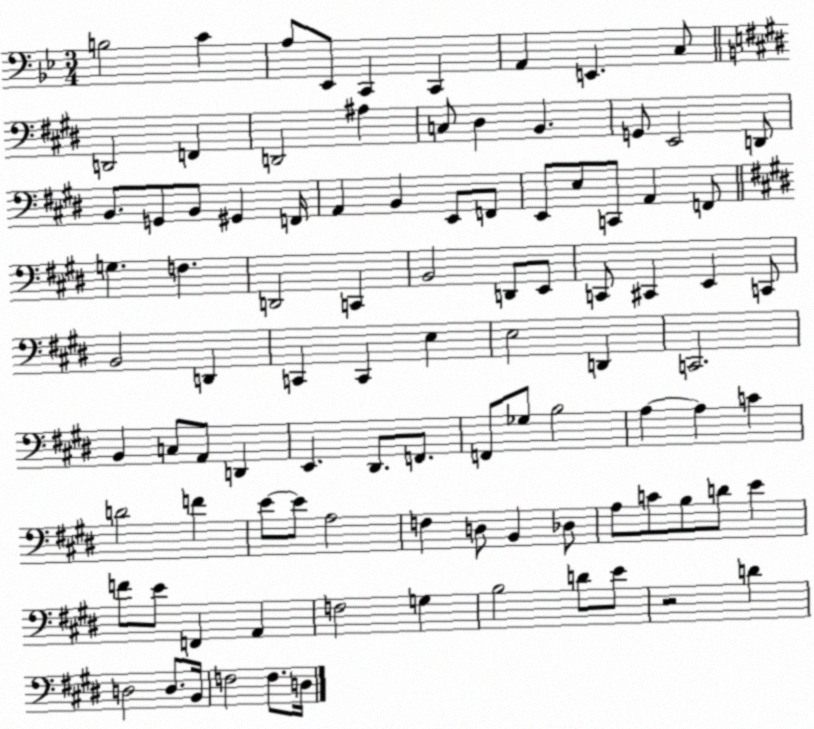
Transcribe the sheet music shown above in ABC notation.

X:1
T:
M:3/4
L:1/8
K:Bb clef=bass
=B,4 C2 | A, E,, C,,2 C,,2 | A,,2 =E,,3 C, ||
K:E clef=bass
=D,,4 =F,,2 | =D,,4 ^A,2 | =C, D,2 B,,3 | =G,, E,,4 =D,, |
B,,3/2 =G,, B,, ^G,,2 =F,,/2 | A,,2 B,,2 E,, =F,, | E,, E, =C,, A,,2 =F,, ||
K:E clef=bass
=G,3 =F,3 | =D,,4 =C,,2 | B,,4 =D,, E,, | =C,, ^C,,2 E,,2 =C,, |
B,,4 =D,,2 | =C,,2 =C,,2 E,2 | E,4 =D,,2 | =C,,6 |
B,,2 =C, A,, =D,,2 | E,,3 D,,3/2 =F,,3/2 | =F,, _G, B,4 | A,2- A,2 =C2 |
=D4 =F2 | E- E A,4 | =F,2 =D, B,,2 _D, | A, =C B, =D E2 |
=F E =F,,2 A,,2 | =F,4 =G,2 | B,4 =D E | z4 =D2 |
=D,4 =D,3/2 B,,/2 | =F,4 =F,3/2 =D,/2 |]